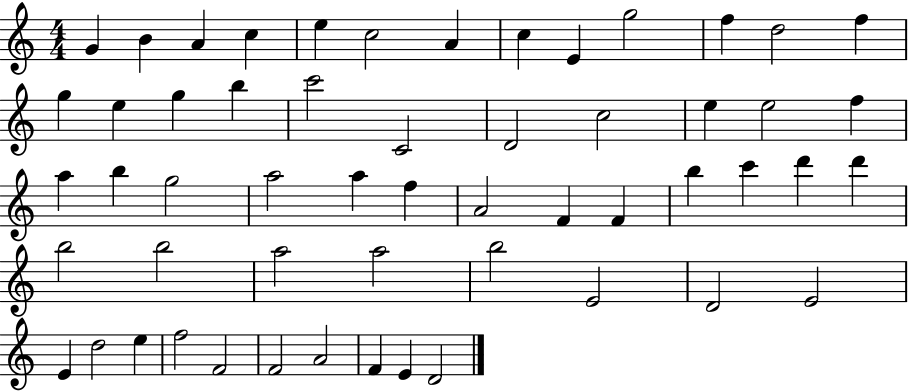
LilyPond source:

{
  \clef treble
  \numericTimeSignature
  \time 4/4
  \key c \major
  g'4 b'4 a'4 c''4 | e''4 c''2 a'4 | c''4 e'4 g''2 | f''4 d''2 f''4 | \break g''4 e''4 g''4 b''4 | c'''2 c'2 | d'2 c''2 | e''4 e''2 f''4 | \break a''4 b''4 g''2 | a''2 a''4 f''4 | a'2 f'4 f'4 | b''4 c'''4 d'''4 d'''4 | \break b''2 b''2 | a''2 a''2 | b''2 e'2 | d'2 e'2 | \break e'4 d''2 e''4 | f''2 f'2 | f'2 a'2 | f'4 e'4 d'2 | \break \bar "|."
}